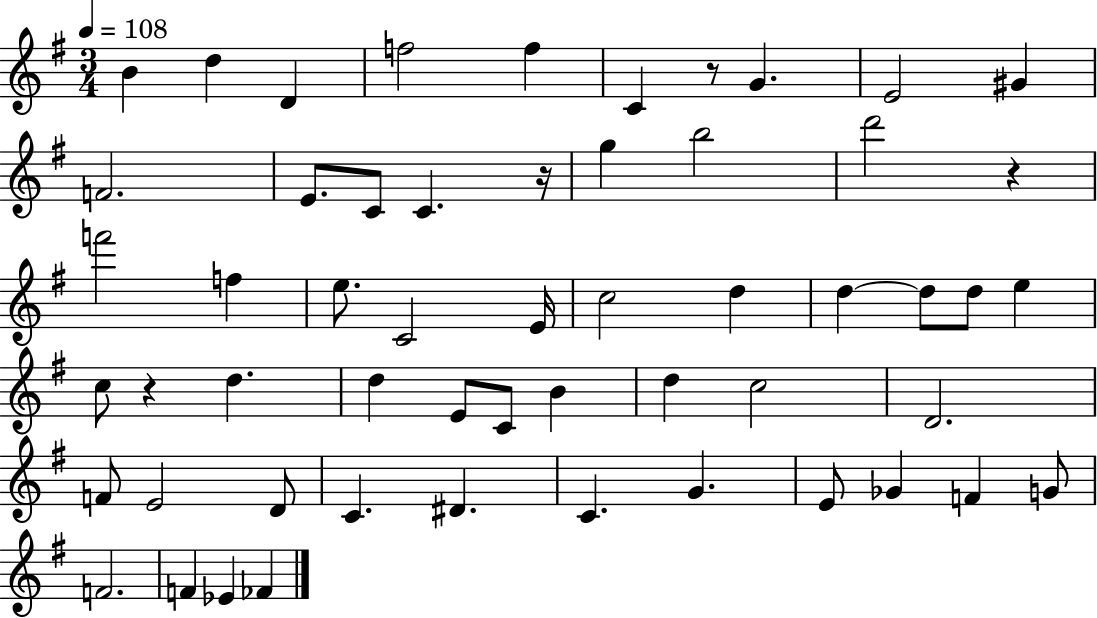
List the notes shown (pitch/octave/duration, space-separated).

B4/q D5/q D4/q F5/h F5/q C4/q R/e G4/q. E4/h G#4/q F4/h. E4/e. C4/e C4/q. R/s G5/q B5/h D6/h R/q F6/h F5/q E5/e. C4/h E4/s C5/h D5/q D5/q D5/e D5/e E5/q C5/e R/q D5/q. D5/q E4/e C4/e B4/q D5/q C5/h D4/h. F4/e E4/h D4/e C4/q. D#4/q. C4/q. G4/q. E4/e Gb4/q F4/q G4/e F4/h. F4/q Eb4/q Fb4/q